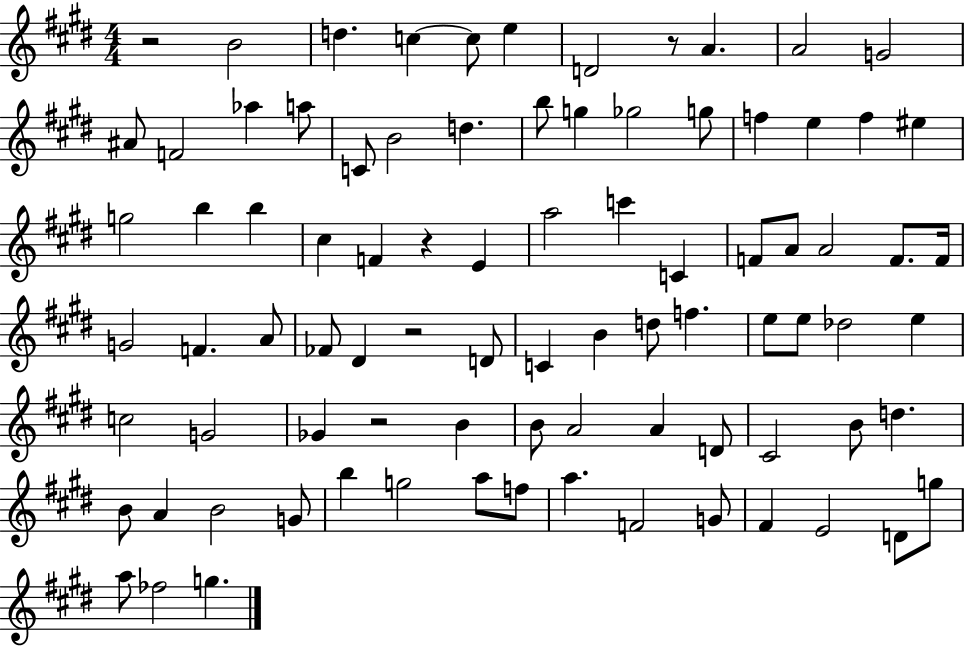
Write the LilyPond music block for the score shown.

{
  \clef treble
  \numericTimeSignature
  \time 4/4
  \key e \major
  r2 b'2 | d''4. c''4~ c''8 e''4 | d'2 r8 a'4. | a'2 g'2 | \break ais'8 f'2 aes''4 a''8 | c'8 b'2 d''4. | b''8 g''4 ges''2 g''8 | f''4 e''4 f''4 eis''4 | \break g''2 b''4 b''4 | cis''4 f'4 r4 e'4 | a''2 c'''4 c'4 | f'8 a'8 a'2 f'8. f'16 | \break g'2 f'4. a'8 | fes'8 dis'4 r2 d'8 | c'4 b'4 d''8 f''4. | e''8 e''8 des''2 e''4 | \break c''2 g'2 | ges'4 r2 b'4 | b'8 a'2 a'4 d'8 | cis'2 b'8 d''4. | \break b'8 a'4 b'2 g'8 | b''4 g''2 a''8 f''8 | a''4. f'2 g'8 | fis'4 e'2 d'8 g''8 | \break a''8 fes''2 g''4. | \bar "|."
}